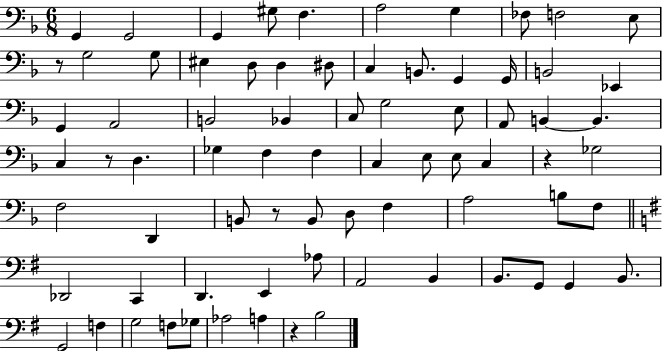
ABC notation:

X:1
T:
M:6/8
L:1/8
K:F clef=bass
G,,2 G,,4 | G,,2 ^G, F,3 | A,4 G,2 | _F, =F,4 E, |
z G,4 G, | ^E,2 D, D,2 ^D, | C,2 =B,,3/2 G,,2 G,,/2 | =B,,4 _E,,2 |
G,,2 A,,4 | =B,,4 _B,,2 | C, G,4 E, | A,, =B,,2- =B,,3 |
C,2 z D,3 | _G,2 F,2 F,2 | C,2 E, E, C,2 | z2 _G,4 |
F,4 D,,2 | =B,, z =B,, D, F,2 | A,4 =B, F, ||
K:G clef=bass
_D,,4 C,,2 | D,,3 E,,2 _A, | A,,4 B,,2 | B,,3/2 G,, G,,2 B,,3/2 |
G,,4 =F,2 | G,4 =F, _G, | _A,4 =A,2 | z2 B,4 |]